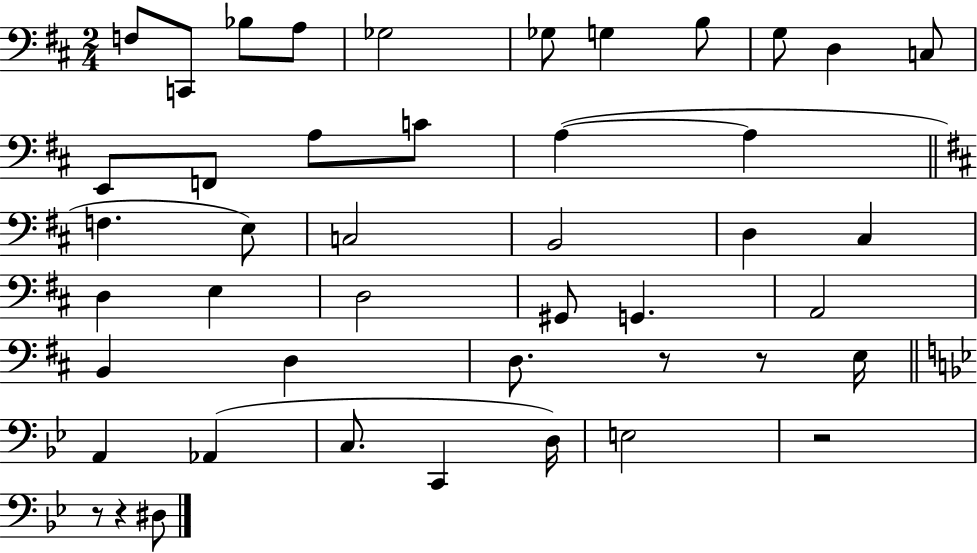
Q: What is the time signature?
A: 2/4